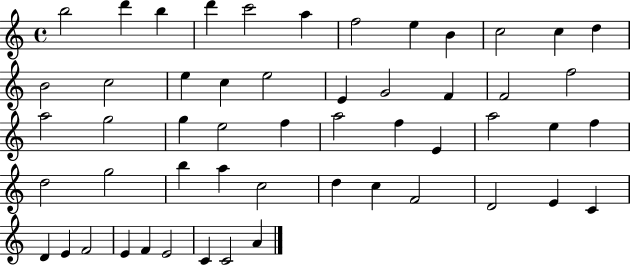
B5/h D6/q B5/q D6/q C6/h A5/q F5/h E5/q B4/q C5/h C5/q D5/q B4/h C5/h E5/q C5/q E5/h E4/q G4/h F4/q F4/h F5/h A5/h G5/h G5/q E5/h F5/q A5/h F5/q E4/q A5/h E5/q F5/q D5/h G5/h B5/q A5/q C5/h D5/q C5/q F4/h D4/h E4/q C4/q D4/q E4/q F4/h E4/q F4/q E4/h C4/q C4/h A4/q